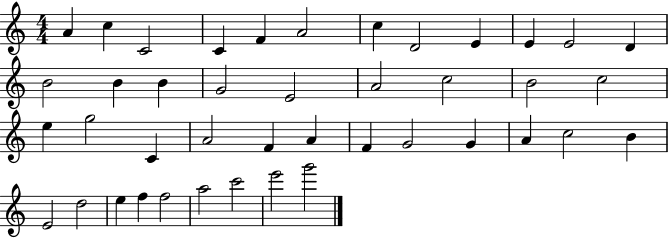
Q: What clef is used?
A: treble